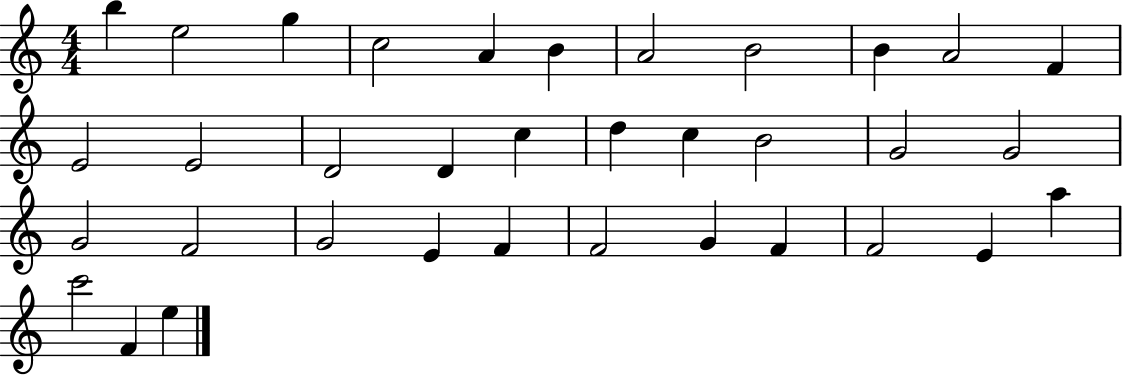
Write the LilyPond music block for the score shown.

{
  \clef treble
  \numericTimeSignature
  \time 4/4
  \key c \major
  b''4 e''2 g''4 | c''2 a'4 b'4 | a'2 b'2 | b'4 a'2 f'4 | \break e'2 e'2 | d'2 d'4 c''4 | d''4 c''4 b'2 | g'2 g'2 | \break g'2 f'2 | g'2 e'4 f'4 | f'2 g'4 f'4 | f'2 e'4 a''4 | \break c'''2 f'4 e''4 | \bar "|."
}